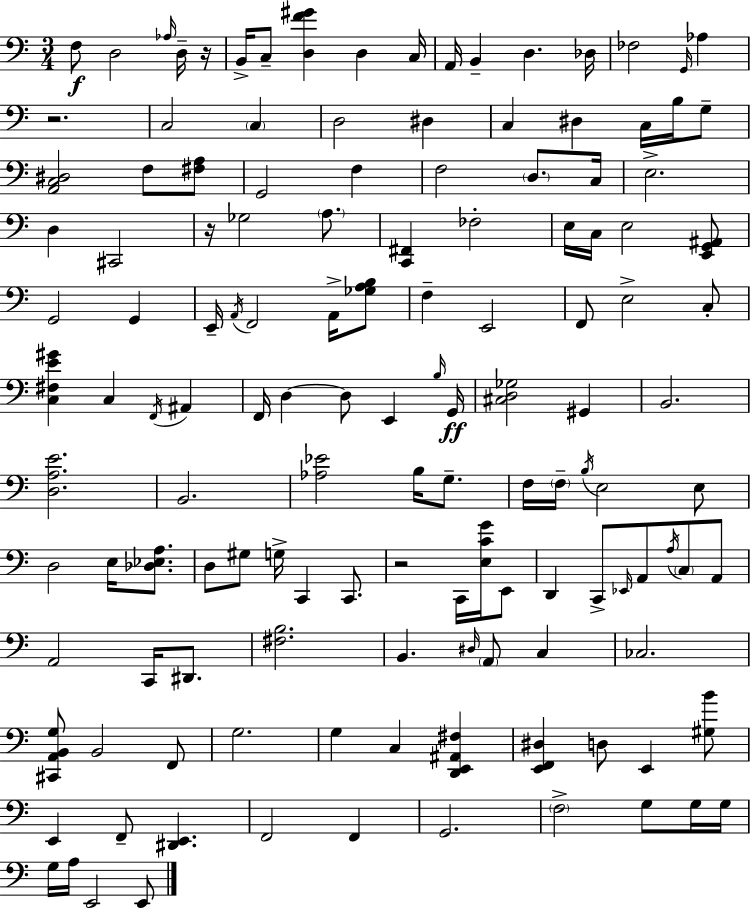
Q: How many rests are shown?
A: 4